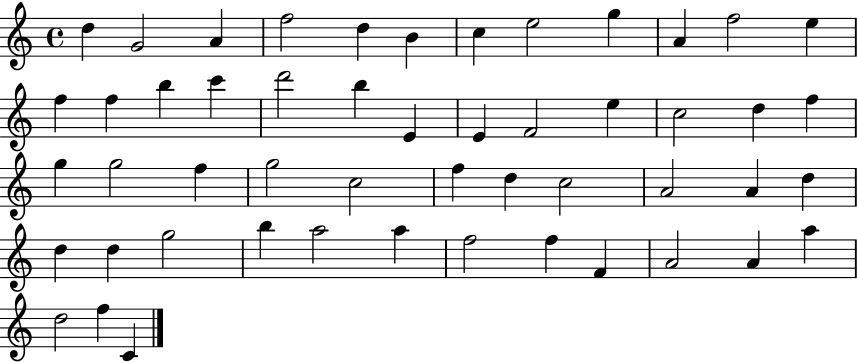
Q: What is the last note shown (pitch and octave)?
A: C4